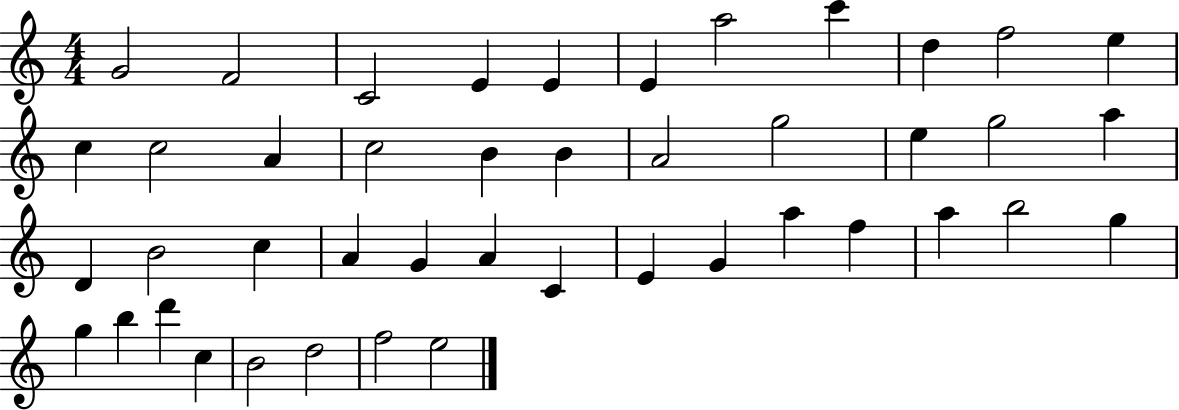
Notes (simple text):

G4/h F4/h C4/h E4/q E4/q E4/q A5/h C6/q D5/q F5/h E5/q C5/q C5/h A4/q C5/h B4/q B4/q A4/h G5/h E5/q G5/h A5/q D4/q B4/h C5/q A4/q G4/q A4/q C4/q E4/q G4/q A5/q F5/q A5/q B5/h G5/q G5/q B5/q D6/q C5/q B4/h D5/h F5/h E5/h